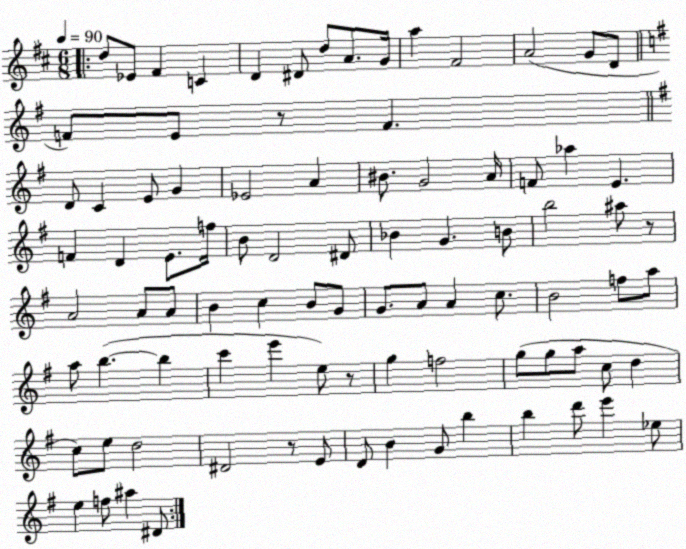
X:1
T:
M:6/8
L:1/8
Q:1/4=90
K:D
|: d _E F2 =C2 | D2 ^D =d A3/2 G/2 | a2 F4 | (A4 G D ||
K:G
=F) E z =F3 ||
K:Em
D C2 E G2 | _E4 A2 | ^B3/2 G4 A/2 | =F _a2 E3 |
=F2 D2 E3/2 =f/2 | B D4 ^D | _B2 G3 =B | b4 ^a z |
A4 A A | B2 c2 B G | G3/2 A A2 c3/2 | B4 =f a |
a (b3- b2 | c'2 e'2 e) z | g2 =f4 | (g g a c d2 |
c) e d4 | ^D4 z E | D B2 G b2 | b2 d' e'2 _e |
e2 =f ^a2 ^D :|